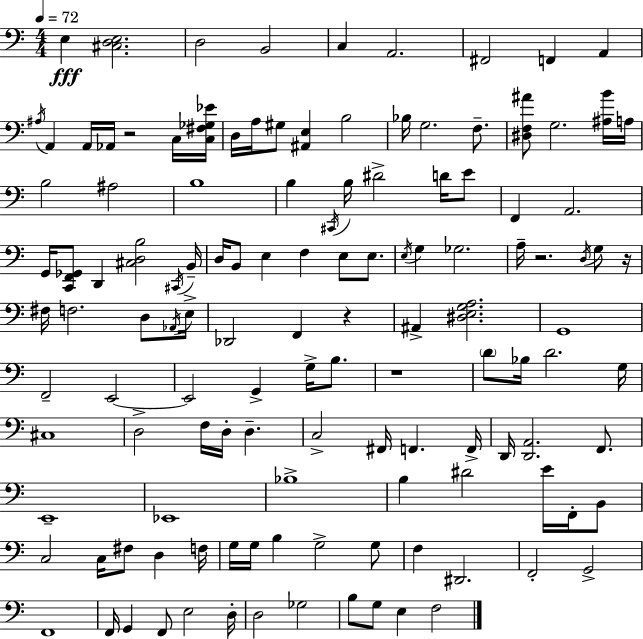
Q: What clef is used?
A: bass